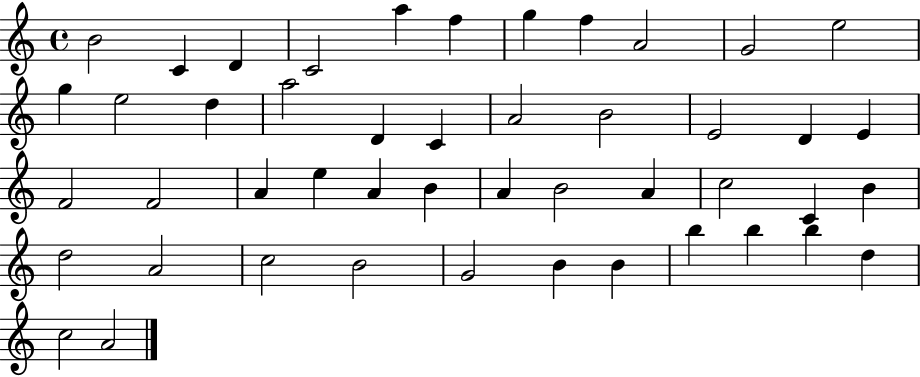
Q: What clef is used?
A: treble